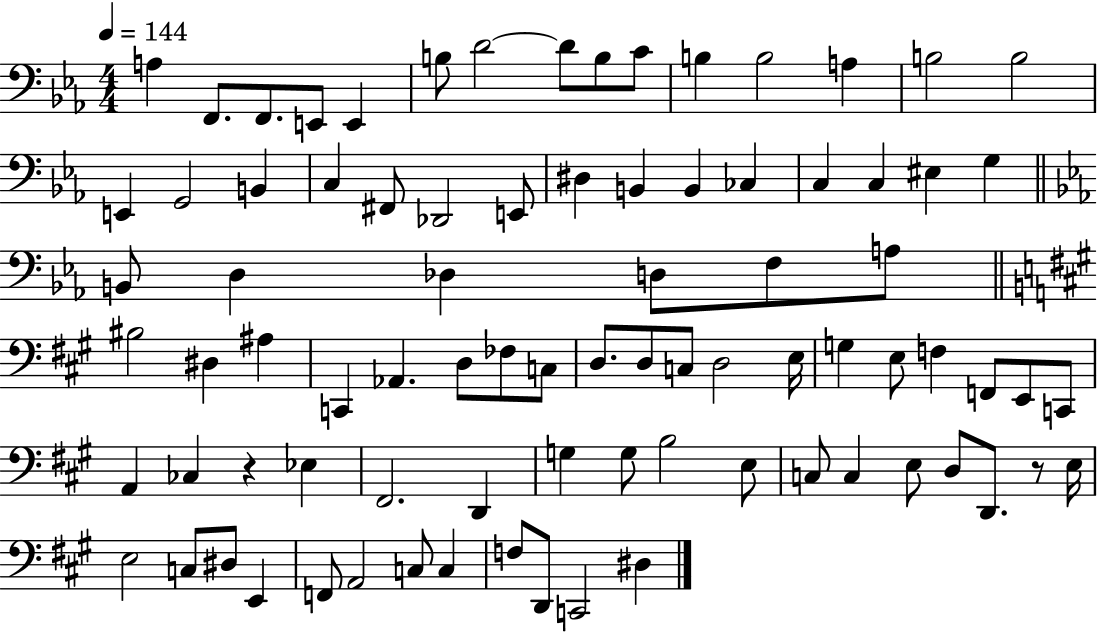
A3/q F2/e. F2/e. E2/e E2/q B3/e D4/h D4/e B3/e C4/e B3/q B3/h A3/q B3/h B3/h E2/q G2/h B2/q C3/q F#2/e Db2/h E2/e D#3/q B2/q B2/q Cb3/q C3/q C3/q E#3/q G3/q B2/e D3/q Db3/q D3/e F3/e A3/e B#3/h D#3/q A#3/q C2/q Ab2/q. D3/e Fb3/e C3/e D3/e. D3/e C3/e D3/h E3/s G3/q E3/e F3/q F2/e E2/e C2/e A2/q Cb3/q R/q Eb3/q F#2/h. D2/q G3/q G3/e B3/h E3/e C3/e C3/q E3/e D3/e D2/e. R/e E3/s E3/h C3/e D#3/e E2/q F2/e A2/h C3/e C3/q F3/e D2/e C2/h D#3/q